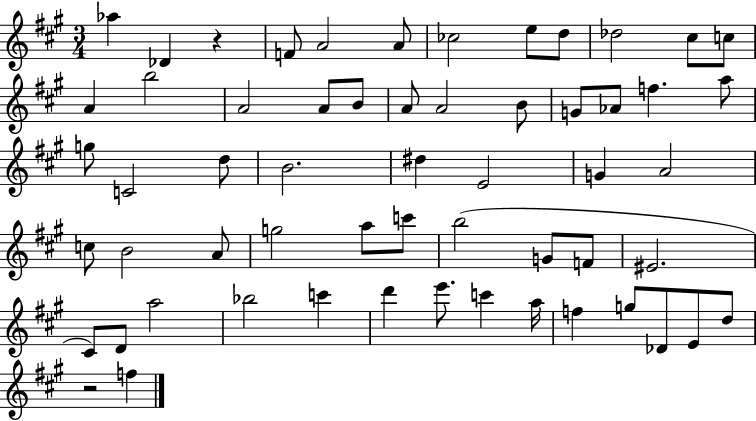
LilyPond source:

{
  \clef treble
  \numericTimeSignature
  \time 3/4
  \key a \major
  aes''4 des'4 r4 | f'8 a'2 a'8 | ces''2 e''8 d''8 | des''2 cis''8 c''8 | \break a'4 b''2 | a'2 a'8 b'8 | a'8 a'2 b'8 | g'8 aes'8 f''4. a''8 | \break g''8 c'2 d''8 | b'2. | dis''4 e'2 | g'4 a'2 | \break c''8 b'2 a'8 | g''2 a''8 c'''8 | b''2( g'8 f'8 | eis'2. | \break cis'8) d'8 a''2 | bes''2 c'''4 | d'''4 e'''8. c'''4 a''16 | f''4 g''8 des'8 e'8 d''8 | \break r2 f''4 | \bar "|."
}